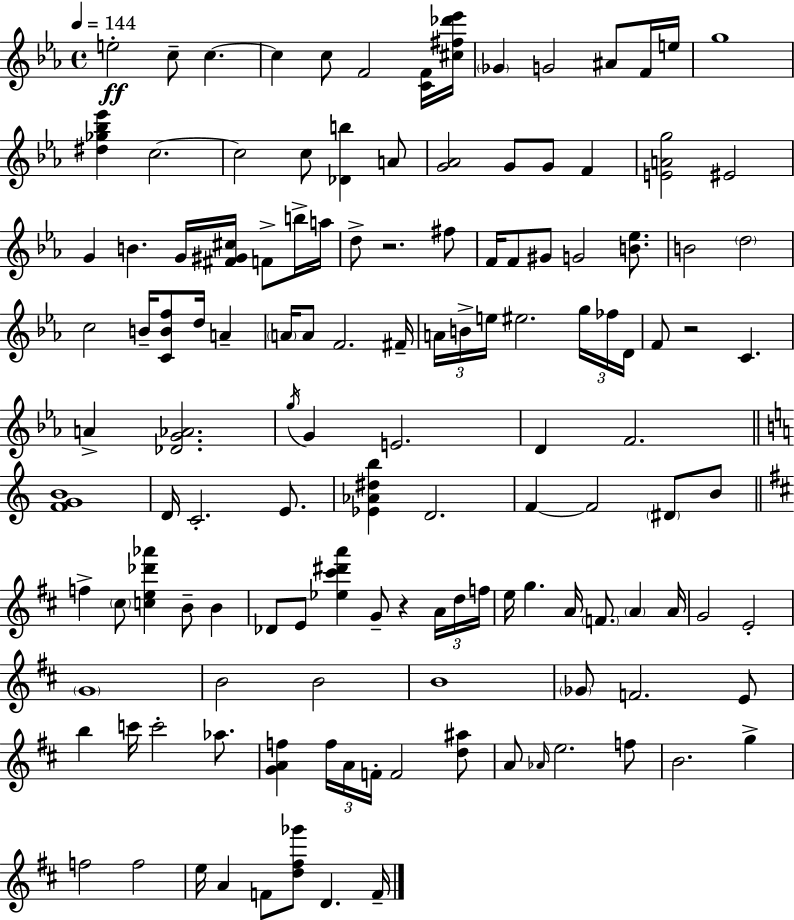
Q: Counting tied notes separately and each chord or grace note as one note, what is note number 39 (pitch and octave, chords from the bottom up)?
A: G4